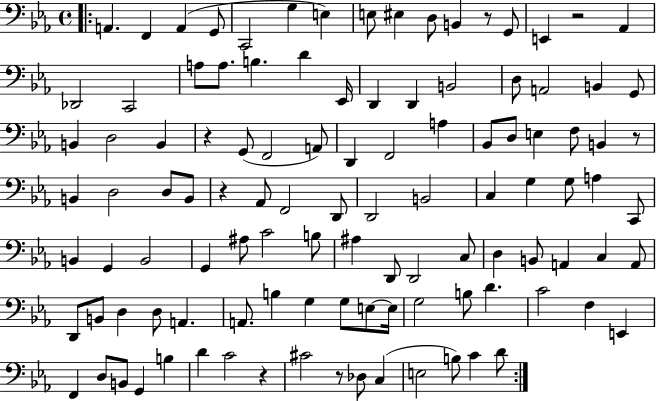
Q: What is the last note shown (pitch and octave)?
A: D4